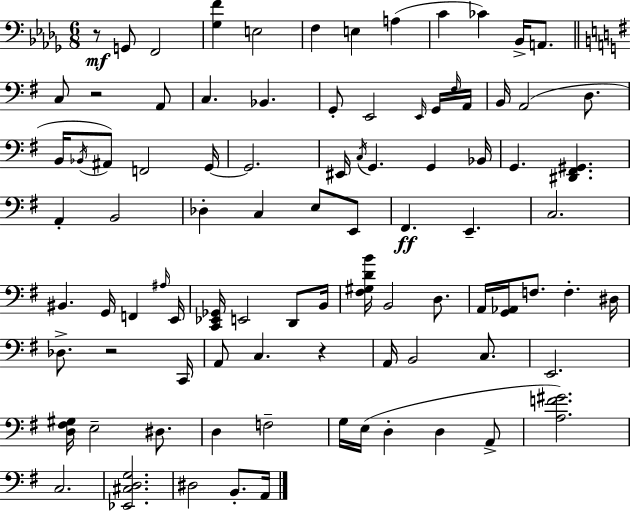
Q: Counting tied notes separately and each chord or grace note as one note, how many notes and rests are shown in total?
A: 91